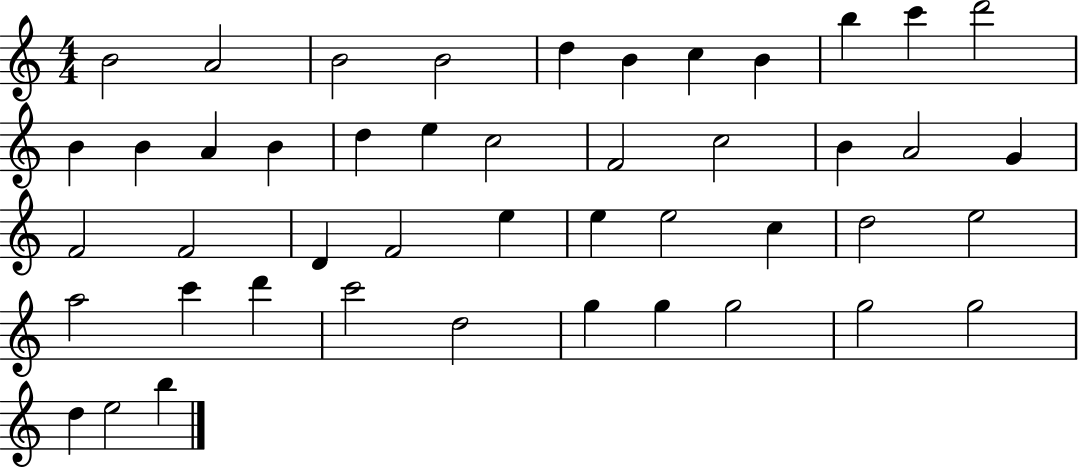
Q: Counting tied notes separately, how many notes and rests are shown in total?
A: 46